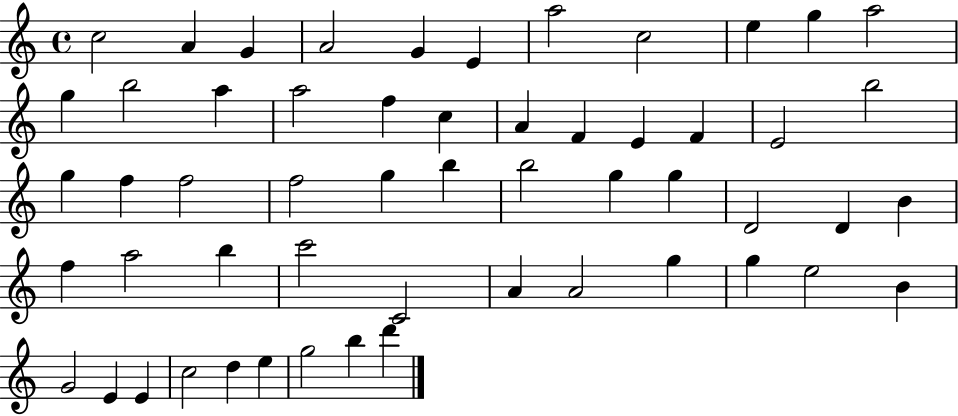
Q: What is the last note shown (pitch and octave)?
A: D6